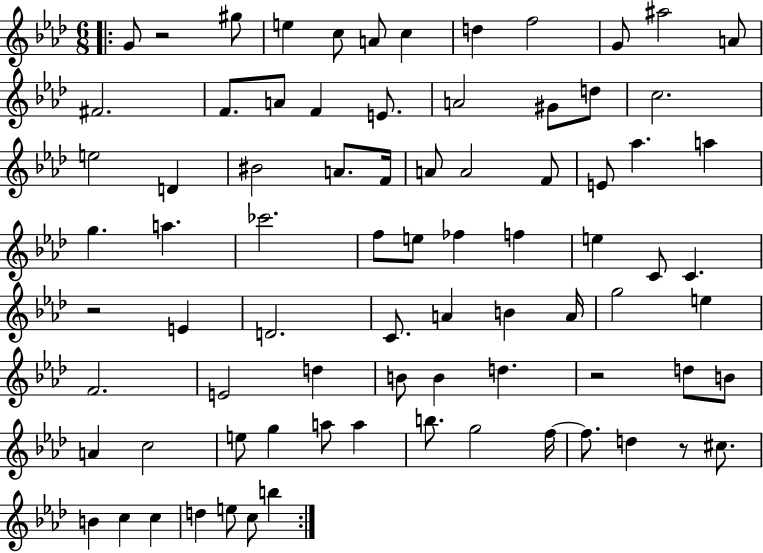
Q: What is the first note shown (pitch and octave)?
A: G4